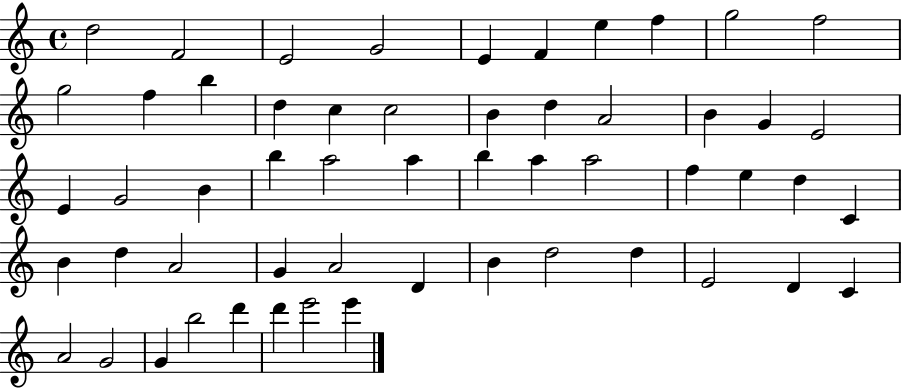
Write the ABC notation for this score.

X:1
T:
M:C
L:1/8
K:C
d4 F4 | E4 G4 | E2 F2 e2 f2 | g4 f4 |
g4 f2 b2 | d2 c2 c4 | B2 d2 A4 | B2 G2 E4 |
E2 G4 B2 | b2 a4 a2 | b2 a2 a4 | f2 e2 d2 C2 |
B2 d2 A4 | G2 A4 D2 | B2 d4 d2 | E4 D2 C2 |
A4 G4 | G2 b4 d'2 | d'2 e'4 e'2 |]